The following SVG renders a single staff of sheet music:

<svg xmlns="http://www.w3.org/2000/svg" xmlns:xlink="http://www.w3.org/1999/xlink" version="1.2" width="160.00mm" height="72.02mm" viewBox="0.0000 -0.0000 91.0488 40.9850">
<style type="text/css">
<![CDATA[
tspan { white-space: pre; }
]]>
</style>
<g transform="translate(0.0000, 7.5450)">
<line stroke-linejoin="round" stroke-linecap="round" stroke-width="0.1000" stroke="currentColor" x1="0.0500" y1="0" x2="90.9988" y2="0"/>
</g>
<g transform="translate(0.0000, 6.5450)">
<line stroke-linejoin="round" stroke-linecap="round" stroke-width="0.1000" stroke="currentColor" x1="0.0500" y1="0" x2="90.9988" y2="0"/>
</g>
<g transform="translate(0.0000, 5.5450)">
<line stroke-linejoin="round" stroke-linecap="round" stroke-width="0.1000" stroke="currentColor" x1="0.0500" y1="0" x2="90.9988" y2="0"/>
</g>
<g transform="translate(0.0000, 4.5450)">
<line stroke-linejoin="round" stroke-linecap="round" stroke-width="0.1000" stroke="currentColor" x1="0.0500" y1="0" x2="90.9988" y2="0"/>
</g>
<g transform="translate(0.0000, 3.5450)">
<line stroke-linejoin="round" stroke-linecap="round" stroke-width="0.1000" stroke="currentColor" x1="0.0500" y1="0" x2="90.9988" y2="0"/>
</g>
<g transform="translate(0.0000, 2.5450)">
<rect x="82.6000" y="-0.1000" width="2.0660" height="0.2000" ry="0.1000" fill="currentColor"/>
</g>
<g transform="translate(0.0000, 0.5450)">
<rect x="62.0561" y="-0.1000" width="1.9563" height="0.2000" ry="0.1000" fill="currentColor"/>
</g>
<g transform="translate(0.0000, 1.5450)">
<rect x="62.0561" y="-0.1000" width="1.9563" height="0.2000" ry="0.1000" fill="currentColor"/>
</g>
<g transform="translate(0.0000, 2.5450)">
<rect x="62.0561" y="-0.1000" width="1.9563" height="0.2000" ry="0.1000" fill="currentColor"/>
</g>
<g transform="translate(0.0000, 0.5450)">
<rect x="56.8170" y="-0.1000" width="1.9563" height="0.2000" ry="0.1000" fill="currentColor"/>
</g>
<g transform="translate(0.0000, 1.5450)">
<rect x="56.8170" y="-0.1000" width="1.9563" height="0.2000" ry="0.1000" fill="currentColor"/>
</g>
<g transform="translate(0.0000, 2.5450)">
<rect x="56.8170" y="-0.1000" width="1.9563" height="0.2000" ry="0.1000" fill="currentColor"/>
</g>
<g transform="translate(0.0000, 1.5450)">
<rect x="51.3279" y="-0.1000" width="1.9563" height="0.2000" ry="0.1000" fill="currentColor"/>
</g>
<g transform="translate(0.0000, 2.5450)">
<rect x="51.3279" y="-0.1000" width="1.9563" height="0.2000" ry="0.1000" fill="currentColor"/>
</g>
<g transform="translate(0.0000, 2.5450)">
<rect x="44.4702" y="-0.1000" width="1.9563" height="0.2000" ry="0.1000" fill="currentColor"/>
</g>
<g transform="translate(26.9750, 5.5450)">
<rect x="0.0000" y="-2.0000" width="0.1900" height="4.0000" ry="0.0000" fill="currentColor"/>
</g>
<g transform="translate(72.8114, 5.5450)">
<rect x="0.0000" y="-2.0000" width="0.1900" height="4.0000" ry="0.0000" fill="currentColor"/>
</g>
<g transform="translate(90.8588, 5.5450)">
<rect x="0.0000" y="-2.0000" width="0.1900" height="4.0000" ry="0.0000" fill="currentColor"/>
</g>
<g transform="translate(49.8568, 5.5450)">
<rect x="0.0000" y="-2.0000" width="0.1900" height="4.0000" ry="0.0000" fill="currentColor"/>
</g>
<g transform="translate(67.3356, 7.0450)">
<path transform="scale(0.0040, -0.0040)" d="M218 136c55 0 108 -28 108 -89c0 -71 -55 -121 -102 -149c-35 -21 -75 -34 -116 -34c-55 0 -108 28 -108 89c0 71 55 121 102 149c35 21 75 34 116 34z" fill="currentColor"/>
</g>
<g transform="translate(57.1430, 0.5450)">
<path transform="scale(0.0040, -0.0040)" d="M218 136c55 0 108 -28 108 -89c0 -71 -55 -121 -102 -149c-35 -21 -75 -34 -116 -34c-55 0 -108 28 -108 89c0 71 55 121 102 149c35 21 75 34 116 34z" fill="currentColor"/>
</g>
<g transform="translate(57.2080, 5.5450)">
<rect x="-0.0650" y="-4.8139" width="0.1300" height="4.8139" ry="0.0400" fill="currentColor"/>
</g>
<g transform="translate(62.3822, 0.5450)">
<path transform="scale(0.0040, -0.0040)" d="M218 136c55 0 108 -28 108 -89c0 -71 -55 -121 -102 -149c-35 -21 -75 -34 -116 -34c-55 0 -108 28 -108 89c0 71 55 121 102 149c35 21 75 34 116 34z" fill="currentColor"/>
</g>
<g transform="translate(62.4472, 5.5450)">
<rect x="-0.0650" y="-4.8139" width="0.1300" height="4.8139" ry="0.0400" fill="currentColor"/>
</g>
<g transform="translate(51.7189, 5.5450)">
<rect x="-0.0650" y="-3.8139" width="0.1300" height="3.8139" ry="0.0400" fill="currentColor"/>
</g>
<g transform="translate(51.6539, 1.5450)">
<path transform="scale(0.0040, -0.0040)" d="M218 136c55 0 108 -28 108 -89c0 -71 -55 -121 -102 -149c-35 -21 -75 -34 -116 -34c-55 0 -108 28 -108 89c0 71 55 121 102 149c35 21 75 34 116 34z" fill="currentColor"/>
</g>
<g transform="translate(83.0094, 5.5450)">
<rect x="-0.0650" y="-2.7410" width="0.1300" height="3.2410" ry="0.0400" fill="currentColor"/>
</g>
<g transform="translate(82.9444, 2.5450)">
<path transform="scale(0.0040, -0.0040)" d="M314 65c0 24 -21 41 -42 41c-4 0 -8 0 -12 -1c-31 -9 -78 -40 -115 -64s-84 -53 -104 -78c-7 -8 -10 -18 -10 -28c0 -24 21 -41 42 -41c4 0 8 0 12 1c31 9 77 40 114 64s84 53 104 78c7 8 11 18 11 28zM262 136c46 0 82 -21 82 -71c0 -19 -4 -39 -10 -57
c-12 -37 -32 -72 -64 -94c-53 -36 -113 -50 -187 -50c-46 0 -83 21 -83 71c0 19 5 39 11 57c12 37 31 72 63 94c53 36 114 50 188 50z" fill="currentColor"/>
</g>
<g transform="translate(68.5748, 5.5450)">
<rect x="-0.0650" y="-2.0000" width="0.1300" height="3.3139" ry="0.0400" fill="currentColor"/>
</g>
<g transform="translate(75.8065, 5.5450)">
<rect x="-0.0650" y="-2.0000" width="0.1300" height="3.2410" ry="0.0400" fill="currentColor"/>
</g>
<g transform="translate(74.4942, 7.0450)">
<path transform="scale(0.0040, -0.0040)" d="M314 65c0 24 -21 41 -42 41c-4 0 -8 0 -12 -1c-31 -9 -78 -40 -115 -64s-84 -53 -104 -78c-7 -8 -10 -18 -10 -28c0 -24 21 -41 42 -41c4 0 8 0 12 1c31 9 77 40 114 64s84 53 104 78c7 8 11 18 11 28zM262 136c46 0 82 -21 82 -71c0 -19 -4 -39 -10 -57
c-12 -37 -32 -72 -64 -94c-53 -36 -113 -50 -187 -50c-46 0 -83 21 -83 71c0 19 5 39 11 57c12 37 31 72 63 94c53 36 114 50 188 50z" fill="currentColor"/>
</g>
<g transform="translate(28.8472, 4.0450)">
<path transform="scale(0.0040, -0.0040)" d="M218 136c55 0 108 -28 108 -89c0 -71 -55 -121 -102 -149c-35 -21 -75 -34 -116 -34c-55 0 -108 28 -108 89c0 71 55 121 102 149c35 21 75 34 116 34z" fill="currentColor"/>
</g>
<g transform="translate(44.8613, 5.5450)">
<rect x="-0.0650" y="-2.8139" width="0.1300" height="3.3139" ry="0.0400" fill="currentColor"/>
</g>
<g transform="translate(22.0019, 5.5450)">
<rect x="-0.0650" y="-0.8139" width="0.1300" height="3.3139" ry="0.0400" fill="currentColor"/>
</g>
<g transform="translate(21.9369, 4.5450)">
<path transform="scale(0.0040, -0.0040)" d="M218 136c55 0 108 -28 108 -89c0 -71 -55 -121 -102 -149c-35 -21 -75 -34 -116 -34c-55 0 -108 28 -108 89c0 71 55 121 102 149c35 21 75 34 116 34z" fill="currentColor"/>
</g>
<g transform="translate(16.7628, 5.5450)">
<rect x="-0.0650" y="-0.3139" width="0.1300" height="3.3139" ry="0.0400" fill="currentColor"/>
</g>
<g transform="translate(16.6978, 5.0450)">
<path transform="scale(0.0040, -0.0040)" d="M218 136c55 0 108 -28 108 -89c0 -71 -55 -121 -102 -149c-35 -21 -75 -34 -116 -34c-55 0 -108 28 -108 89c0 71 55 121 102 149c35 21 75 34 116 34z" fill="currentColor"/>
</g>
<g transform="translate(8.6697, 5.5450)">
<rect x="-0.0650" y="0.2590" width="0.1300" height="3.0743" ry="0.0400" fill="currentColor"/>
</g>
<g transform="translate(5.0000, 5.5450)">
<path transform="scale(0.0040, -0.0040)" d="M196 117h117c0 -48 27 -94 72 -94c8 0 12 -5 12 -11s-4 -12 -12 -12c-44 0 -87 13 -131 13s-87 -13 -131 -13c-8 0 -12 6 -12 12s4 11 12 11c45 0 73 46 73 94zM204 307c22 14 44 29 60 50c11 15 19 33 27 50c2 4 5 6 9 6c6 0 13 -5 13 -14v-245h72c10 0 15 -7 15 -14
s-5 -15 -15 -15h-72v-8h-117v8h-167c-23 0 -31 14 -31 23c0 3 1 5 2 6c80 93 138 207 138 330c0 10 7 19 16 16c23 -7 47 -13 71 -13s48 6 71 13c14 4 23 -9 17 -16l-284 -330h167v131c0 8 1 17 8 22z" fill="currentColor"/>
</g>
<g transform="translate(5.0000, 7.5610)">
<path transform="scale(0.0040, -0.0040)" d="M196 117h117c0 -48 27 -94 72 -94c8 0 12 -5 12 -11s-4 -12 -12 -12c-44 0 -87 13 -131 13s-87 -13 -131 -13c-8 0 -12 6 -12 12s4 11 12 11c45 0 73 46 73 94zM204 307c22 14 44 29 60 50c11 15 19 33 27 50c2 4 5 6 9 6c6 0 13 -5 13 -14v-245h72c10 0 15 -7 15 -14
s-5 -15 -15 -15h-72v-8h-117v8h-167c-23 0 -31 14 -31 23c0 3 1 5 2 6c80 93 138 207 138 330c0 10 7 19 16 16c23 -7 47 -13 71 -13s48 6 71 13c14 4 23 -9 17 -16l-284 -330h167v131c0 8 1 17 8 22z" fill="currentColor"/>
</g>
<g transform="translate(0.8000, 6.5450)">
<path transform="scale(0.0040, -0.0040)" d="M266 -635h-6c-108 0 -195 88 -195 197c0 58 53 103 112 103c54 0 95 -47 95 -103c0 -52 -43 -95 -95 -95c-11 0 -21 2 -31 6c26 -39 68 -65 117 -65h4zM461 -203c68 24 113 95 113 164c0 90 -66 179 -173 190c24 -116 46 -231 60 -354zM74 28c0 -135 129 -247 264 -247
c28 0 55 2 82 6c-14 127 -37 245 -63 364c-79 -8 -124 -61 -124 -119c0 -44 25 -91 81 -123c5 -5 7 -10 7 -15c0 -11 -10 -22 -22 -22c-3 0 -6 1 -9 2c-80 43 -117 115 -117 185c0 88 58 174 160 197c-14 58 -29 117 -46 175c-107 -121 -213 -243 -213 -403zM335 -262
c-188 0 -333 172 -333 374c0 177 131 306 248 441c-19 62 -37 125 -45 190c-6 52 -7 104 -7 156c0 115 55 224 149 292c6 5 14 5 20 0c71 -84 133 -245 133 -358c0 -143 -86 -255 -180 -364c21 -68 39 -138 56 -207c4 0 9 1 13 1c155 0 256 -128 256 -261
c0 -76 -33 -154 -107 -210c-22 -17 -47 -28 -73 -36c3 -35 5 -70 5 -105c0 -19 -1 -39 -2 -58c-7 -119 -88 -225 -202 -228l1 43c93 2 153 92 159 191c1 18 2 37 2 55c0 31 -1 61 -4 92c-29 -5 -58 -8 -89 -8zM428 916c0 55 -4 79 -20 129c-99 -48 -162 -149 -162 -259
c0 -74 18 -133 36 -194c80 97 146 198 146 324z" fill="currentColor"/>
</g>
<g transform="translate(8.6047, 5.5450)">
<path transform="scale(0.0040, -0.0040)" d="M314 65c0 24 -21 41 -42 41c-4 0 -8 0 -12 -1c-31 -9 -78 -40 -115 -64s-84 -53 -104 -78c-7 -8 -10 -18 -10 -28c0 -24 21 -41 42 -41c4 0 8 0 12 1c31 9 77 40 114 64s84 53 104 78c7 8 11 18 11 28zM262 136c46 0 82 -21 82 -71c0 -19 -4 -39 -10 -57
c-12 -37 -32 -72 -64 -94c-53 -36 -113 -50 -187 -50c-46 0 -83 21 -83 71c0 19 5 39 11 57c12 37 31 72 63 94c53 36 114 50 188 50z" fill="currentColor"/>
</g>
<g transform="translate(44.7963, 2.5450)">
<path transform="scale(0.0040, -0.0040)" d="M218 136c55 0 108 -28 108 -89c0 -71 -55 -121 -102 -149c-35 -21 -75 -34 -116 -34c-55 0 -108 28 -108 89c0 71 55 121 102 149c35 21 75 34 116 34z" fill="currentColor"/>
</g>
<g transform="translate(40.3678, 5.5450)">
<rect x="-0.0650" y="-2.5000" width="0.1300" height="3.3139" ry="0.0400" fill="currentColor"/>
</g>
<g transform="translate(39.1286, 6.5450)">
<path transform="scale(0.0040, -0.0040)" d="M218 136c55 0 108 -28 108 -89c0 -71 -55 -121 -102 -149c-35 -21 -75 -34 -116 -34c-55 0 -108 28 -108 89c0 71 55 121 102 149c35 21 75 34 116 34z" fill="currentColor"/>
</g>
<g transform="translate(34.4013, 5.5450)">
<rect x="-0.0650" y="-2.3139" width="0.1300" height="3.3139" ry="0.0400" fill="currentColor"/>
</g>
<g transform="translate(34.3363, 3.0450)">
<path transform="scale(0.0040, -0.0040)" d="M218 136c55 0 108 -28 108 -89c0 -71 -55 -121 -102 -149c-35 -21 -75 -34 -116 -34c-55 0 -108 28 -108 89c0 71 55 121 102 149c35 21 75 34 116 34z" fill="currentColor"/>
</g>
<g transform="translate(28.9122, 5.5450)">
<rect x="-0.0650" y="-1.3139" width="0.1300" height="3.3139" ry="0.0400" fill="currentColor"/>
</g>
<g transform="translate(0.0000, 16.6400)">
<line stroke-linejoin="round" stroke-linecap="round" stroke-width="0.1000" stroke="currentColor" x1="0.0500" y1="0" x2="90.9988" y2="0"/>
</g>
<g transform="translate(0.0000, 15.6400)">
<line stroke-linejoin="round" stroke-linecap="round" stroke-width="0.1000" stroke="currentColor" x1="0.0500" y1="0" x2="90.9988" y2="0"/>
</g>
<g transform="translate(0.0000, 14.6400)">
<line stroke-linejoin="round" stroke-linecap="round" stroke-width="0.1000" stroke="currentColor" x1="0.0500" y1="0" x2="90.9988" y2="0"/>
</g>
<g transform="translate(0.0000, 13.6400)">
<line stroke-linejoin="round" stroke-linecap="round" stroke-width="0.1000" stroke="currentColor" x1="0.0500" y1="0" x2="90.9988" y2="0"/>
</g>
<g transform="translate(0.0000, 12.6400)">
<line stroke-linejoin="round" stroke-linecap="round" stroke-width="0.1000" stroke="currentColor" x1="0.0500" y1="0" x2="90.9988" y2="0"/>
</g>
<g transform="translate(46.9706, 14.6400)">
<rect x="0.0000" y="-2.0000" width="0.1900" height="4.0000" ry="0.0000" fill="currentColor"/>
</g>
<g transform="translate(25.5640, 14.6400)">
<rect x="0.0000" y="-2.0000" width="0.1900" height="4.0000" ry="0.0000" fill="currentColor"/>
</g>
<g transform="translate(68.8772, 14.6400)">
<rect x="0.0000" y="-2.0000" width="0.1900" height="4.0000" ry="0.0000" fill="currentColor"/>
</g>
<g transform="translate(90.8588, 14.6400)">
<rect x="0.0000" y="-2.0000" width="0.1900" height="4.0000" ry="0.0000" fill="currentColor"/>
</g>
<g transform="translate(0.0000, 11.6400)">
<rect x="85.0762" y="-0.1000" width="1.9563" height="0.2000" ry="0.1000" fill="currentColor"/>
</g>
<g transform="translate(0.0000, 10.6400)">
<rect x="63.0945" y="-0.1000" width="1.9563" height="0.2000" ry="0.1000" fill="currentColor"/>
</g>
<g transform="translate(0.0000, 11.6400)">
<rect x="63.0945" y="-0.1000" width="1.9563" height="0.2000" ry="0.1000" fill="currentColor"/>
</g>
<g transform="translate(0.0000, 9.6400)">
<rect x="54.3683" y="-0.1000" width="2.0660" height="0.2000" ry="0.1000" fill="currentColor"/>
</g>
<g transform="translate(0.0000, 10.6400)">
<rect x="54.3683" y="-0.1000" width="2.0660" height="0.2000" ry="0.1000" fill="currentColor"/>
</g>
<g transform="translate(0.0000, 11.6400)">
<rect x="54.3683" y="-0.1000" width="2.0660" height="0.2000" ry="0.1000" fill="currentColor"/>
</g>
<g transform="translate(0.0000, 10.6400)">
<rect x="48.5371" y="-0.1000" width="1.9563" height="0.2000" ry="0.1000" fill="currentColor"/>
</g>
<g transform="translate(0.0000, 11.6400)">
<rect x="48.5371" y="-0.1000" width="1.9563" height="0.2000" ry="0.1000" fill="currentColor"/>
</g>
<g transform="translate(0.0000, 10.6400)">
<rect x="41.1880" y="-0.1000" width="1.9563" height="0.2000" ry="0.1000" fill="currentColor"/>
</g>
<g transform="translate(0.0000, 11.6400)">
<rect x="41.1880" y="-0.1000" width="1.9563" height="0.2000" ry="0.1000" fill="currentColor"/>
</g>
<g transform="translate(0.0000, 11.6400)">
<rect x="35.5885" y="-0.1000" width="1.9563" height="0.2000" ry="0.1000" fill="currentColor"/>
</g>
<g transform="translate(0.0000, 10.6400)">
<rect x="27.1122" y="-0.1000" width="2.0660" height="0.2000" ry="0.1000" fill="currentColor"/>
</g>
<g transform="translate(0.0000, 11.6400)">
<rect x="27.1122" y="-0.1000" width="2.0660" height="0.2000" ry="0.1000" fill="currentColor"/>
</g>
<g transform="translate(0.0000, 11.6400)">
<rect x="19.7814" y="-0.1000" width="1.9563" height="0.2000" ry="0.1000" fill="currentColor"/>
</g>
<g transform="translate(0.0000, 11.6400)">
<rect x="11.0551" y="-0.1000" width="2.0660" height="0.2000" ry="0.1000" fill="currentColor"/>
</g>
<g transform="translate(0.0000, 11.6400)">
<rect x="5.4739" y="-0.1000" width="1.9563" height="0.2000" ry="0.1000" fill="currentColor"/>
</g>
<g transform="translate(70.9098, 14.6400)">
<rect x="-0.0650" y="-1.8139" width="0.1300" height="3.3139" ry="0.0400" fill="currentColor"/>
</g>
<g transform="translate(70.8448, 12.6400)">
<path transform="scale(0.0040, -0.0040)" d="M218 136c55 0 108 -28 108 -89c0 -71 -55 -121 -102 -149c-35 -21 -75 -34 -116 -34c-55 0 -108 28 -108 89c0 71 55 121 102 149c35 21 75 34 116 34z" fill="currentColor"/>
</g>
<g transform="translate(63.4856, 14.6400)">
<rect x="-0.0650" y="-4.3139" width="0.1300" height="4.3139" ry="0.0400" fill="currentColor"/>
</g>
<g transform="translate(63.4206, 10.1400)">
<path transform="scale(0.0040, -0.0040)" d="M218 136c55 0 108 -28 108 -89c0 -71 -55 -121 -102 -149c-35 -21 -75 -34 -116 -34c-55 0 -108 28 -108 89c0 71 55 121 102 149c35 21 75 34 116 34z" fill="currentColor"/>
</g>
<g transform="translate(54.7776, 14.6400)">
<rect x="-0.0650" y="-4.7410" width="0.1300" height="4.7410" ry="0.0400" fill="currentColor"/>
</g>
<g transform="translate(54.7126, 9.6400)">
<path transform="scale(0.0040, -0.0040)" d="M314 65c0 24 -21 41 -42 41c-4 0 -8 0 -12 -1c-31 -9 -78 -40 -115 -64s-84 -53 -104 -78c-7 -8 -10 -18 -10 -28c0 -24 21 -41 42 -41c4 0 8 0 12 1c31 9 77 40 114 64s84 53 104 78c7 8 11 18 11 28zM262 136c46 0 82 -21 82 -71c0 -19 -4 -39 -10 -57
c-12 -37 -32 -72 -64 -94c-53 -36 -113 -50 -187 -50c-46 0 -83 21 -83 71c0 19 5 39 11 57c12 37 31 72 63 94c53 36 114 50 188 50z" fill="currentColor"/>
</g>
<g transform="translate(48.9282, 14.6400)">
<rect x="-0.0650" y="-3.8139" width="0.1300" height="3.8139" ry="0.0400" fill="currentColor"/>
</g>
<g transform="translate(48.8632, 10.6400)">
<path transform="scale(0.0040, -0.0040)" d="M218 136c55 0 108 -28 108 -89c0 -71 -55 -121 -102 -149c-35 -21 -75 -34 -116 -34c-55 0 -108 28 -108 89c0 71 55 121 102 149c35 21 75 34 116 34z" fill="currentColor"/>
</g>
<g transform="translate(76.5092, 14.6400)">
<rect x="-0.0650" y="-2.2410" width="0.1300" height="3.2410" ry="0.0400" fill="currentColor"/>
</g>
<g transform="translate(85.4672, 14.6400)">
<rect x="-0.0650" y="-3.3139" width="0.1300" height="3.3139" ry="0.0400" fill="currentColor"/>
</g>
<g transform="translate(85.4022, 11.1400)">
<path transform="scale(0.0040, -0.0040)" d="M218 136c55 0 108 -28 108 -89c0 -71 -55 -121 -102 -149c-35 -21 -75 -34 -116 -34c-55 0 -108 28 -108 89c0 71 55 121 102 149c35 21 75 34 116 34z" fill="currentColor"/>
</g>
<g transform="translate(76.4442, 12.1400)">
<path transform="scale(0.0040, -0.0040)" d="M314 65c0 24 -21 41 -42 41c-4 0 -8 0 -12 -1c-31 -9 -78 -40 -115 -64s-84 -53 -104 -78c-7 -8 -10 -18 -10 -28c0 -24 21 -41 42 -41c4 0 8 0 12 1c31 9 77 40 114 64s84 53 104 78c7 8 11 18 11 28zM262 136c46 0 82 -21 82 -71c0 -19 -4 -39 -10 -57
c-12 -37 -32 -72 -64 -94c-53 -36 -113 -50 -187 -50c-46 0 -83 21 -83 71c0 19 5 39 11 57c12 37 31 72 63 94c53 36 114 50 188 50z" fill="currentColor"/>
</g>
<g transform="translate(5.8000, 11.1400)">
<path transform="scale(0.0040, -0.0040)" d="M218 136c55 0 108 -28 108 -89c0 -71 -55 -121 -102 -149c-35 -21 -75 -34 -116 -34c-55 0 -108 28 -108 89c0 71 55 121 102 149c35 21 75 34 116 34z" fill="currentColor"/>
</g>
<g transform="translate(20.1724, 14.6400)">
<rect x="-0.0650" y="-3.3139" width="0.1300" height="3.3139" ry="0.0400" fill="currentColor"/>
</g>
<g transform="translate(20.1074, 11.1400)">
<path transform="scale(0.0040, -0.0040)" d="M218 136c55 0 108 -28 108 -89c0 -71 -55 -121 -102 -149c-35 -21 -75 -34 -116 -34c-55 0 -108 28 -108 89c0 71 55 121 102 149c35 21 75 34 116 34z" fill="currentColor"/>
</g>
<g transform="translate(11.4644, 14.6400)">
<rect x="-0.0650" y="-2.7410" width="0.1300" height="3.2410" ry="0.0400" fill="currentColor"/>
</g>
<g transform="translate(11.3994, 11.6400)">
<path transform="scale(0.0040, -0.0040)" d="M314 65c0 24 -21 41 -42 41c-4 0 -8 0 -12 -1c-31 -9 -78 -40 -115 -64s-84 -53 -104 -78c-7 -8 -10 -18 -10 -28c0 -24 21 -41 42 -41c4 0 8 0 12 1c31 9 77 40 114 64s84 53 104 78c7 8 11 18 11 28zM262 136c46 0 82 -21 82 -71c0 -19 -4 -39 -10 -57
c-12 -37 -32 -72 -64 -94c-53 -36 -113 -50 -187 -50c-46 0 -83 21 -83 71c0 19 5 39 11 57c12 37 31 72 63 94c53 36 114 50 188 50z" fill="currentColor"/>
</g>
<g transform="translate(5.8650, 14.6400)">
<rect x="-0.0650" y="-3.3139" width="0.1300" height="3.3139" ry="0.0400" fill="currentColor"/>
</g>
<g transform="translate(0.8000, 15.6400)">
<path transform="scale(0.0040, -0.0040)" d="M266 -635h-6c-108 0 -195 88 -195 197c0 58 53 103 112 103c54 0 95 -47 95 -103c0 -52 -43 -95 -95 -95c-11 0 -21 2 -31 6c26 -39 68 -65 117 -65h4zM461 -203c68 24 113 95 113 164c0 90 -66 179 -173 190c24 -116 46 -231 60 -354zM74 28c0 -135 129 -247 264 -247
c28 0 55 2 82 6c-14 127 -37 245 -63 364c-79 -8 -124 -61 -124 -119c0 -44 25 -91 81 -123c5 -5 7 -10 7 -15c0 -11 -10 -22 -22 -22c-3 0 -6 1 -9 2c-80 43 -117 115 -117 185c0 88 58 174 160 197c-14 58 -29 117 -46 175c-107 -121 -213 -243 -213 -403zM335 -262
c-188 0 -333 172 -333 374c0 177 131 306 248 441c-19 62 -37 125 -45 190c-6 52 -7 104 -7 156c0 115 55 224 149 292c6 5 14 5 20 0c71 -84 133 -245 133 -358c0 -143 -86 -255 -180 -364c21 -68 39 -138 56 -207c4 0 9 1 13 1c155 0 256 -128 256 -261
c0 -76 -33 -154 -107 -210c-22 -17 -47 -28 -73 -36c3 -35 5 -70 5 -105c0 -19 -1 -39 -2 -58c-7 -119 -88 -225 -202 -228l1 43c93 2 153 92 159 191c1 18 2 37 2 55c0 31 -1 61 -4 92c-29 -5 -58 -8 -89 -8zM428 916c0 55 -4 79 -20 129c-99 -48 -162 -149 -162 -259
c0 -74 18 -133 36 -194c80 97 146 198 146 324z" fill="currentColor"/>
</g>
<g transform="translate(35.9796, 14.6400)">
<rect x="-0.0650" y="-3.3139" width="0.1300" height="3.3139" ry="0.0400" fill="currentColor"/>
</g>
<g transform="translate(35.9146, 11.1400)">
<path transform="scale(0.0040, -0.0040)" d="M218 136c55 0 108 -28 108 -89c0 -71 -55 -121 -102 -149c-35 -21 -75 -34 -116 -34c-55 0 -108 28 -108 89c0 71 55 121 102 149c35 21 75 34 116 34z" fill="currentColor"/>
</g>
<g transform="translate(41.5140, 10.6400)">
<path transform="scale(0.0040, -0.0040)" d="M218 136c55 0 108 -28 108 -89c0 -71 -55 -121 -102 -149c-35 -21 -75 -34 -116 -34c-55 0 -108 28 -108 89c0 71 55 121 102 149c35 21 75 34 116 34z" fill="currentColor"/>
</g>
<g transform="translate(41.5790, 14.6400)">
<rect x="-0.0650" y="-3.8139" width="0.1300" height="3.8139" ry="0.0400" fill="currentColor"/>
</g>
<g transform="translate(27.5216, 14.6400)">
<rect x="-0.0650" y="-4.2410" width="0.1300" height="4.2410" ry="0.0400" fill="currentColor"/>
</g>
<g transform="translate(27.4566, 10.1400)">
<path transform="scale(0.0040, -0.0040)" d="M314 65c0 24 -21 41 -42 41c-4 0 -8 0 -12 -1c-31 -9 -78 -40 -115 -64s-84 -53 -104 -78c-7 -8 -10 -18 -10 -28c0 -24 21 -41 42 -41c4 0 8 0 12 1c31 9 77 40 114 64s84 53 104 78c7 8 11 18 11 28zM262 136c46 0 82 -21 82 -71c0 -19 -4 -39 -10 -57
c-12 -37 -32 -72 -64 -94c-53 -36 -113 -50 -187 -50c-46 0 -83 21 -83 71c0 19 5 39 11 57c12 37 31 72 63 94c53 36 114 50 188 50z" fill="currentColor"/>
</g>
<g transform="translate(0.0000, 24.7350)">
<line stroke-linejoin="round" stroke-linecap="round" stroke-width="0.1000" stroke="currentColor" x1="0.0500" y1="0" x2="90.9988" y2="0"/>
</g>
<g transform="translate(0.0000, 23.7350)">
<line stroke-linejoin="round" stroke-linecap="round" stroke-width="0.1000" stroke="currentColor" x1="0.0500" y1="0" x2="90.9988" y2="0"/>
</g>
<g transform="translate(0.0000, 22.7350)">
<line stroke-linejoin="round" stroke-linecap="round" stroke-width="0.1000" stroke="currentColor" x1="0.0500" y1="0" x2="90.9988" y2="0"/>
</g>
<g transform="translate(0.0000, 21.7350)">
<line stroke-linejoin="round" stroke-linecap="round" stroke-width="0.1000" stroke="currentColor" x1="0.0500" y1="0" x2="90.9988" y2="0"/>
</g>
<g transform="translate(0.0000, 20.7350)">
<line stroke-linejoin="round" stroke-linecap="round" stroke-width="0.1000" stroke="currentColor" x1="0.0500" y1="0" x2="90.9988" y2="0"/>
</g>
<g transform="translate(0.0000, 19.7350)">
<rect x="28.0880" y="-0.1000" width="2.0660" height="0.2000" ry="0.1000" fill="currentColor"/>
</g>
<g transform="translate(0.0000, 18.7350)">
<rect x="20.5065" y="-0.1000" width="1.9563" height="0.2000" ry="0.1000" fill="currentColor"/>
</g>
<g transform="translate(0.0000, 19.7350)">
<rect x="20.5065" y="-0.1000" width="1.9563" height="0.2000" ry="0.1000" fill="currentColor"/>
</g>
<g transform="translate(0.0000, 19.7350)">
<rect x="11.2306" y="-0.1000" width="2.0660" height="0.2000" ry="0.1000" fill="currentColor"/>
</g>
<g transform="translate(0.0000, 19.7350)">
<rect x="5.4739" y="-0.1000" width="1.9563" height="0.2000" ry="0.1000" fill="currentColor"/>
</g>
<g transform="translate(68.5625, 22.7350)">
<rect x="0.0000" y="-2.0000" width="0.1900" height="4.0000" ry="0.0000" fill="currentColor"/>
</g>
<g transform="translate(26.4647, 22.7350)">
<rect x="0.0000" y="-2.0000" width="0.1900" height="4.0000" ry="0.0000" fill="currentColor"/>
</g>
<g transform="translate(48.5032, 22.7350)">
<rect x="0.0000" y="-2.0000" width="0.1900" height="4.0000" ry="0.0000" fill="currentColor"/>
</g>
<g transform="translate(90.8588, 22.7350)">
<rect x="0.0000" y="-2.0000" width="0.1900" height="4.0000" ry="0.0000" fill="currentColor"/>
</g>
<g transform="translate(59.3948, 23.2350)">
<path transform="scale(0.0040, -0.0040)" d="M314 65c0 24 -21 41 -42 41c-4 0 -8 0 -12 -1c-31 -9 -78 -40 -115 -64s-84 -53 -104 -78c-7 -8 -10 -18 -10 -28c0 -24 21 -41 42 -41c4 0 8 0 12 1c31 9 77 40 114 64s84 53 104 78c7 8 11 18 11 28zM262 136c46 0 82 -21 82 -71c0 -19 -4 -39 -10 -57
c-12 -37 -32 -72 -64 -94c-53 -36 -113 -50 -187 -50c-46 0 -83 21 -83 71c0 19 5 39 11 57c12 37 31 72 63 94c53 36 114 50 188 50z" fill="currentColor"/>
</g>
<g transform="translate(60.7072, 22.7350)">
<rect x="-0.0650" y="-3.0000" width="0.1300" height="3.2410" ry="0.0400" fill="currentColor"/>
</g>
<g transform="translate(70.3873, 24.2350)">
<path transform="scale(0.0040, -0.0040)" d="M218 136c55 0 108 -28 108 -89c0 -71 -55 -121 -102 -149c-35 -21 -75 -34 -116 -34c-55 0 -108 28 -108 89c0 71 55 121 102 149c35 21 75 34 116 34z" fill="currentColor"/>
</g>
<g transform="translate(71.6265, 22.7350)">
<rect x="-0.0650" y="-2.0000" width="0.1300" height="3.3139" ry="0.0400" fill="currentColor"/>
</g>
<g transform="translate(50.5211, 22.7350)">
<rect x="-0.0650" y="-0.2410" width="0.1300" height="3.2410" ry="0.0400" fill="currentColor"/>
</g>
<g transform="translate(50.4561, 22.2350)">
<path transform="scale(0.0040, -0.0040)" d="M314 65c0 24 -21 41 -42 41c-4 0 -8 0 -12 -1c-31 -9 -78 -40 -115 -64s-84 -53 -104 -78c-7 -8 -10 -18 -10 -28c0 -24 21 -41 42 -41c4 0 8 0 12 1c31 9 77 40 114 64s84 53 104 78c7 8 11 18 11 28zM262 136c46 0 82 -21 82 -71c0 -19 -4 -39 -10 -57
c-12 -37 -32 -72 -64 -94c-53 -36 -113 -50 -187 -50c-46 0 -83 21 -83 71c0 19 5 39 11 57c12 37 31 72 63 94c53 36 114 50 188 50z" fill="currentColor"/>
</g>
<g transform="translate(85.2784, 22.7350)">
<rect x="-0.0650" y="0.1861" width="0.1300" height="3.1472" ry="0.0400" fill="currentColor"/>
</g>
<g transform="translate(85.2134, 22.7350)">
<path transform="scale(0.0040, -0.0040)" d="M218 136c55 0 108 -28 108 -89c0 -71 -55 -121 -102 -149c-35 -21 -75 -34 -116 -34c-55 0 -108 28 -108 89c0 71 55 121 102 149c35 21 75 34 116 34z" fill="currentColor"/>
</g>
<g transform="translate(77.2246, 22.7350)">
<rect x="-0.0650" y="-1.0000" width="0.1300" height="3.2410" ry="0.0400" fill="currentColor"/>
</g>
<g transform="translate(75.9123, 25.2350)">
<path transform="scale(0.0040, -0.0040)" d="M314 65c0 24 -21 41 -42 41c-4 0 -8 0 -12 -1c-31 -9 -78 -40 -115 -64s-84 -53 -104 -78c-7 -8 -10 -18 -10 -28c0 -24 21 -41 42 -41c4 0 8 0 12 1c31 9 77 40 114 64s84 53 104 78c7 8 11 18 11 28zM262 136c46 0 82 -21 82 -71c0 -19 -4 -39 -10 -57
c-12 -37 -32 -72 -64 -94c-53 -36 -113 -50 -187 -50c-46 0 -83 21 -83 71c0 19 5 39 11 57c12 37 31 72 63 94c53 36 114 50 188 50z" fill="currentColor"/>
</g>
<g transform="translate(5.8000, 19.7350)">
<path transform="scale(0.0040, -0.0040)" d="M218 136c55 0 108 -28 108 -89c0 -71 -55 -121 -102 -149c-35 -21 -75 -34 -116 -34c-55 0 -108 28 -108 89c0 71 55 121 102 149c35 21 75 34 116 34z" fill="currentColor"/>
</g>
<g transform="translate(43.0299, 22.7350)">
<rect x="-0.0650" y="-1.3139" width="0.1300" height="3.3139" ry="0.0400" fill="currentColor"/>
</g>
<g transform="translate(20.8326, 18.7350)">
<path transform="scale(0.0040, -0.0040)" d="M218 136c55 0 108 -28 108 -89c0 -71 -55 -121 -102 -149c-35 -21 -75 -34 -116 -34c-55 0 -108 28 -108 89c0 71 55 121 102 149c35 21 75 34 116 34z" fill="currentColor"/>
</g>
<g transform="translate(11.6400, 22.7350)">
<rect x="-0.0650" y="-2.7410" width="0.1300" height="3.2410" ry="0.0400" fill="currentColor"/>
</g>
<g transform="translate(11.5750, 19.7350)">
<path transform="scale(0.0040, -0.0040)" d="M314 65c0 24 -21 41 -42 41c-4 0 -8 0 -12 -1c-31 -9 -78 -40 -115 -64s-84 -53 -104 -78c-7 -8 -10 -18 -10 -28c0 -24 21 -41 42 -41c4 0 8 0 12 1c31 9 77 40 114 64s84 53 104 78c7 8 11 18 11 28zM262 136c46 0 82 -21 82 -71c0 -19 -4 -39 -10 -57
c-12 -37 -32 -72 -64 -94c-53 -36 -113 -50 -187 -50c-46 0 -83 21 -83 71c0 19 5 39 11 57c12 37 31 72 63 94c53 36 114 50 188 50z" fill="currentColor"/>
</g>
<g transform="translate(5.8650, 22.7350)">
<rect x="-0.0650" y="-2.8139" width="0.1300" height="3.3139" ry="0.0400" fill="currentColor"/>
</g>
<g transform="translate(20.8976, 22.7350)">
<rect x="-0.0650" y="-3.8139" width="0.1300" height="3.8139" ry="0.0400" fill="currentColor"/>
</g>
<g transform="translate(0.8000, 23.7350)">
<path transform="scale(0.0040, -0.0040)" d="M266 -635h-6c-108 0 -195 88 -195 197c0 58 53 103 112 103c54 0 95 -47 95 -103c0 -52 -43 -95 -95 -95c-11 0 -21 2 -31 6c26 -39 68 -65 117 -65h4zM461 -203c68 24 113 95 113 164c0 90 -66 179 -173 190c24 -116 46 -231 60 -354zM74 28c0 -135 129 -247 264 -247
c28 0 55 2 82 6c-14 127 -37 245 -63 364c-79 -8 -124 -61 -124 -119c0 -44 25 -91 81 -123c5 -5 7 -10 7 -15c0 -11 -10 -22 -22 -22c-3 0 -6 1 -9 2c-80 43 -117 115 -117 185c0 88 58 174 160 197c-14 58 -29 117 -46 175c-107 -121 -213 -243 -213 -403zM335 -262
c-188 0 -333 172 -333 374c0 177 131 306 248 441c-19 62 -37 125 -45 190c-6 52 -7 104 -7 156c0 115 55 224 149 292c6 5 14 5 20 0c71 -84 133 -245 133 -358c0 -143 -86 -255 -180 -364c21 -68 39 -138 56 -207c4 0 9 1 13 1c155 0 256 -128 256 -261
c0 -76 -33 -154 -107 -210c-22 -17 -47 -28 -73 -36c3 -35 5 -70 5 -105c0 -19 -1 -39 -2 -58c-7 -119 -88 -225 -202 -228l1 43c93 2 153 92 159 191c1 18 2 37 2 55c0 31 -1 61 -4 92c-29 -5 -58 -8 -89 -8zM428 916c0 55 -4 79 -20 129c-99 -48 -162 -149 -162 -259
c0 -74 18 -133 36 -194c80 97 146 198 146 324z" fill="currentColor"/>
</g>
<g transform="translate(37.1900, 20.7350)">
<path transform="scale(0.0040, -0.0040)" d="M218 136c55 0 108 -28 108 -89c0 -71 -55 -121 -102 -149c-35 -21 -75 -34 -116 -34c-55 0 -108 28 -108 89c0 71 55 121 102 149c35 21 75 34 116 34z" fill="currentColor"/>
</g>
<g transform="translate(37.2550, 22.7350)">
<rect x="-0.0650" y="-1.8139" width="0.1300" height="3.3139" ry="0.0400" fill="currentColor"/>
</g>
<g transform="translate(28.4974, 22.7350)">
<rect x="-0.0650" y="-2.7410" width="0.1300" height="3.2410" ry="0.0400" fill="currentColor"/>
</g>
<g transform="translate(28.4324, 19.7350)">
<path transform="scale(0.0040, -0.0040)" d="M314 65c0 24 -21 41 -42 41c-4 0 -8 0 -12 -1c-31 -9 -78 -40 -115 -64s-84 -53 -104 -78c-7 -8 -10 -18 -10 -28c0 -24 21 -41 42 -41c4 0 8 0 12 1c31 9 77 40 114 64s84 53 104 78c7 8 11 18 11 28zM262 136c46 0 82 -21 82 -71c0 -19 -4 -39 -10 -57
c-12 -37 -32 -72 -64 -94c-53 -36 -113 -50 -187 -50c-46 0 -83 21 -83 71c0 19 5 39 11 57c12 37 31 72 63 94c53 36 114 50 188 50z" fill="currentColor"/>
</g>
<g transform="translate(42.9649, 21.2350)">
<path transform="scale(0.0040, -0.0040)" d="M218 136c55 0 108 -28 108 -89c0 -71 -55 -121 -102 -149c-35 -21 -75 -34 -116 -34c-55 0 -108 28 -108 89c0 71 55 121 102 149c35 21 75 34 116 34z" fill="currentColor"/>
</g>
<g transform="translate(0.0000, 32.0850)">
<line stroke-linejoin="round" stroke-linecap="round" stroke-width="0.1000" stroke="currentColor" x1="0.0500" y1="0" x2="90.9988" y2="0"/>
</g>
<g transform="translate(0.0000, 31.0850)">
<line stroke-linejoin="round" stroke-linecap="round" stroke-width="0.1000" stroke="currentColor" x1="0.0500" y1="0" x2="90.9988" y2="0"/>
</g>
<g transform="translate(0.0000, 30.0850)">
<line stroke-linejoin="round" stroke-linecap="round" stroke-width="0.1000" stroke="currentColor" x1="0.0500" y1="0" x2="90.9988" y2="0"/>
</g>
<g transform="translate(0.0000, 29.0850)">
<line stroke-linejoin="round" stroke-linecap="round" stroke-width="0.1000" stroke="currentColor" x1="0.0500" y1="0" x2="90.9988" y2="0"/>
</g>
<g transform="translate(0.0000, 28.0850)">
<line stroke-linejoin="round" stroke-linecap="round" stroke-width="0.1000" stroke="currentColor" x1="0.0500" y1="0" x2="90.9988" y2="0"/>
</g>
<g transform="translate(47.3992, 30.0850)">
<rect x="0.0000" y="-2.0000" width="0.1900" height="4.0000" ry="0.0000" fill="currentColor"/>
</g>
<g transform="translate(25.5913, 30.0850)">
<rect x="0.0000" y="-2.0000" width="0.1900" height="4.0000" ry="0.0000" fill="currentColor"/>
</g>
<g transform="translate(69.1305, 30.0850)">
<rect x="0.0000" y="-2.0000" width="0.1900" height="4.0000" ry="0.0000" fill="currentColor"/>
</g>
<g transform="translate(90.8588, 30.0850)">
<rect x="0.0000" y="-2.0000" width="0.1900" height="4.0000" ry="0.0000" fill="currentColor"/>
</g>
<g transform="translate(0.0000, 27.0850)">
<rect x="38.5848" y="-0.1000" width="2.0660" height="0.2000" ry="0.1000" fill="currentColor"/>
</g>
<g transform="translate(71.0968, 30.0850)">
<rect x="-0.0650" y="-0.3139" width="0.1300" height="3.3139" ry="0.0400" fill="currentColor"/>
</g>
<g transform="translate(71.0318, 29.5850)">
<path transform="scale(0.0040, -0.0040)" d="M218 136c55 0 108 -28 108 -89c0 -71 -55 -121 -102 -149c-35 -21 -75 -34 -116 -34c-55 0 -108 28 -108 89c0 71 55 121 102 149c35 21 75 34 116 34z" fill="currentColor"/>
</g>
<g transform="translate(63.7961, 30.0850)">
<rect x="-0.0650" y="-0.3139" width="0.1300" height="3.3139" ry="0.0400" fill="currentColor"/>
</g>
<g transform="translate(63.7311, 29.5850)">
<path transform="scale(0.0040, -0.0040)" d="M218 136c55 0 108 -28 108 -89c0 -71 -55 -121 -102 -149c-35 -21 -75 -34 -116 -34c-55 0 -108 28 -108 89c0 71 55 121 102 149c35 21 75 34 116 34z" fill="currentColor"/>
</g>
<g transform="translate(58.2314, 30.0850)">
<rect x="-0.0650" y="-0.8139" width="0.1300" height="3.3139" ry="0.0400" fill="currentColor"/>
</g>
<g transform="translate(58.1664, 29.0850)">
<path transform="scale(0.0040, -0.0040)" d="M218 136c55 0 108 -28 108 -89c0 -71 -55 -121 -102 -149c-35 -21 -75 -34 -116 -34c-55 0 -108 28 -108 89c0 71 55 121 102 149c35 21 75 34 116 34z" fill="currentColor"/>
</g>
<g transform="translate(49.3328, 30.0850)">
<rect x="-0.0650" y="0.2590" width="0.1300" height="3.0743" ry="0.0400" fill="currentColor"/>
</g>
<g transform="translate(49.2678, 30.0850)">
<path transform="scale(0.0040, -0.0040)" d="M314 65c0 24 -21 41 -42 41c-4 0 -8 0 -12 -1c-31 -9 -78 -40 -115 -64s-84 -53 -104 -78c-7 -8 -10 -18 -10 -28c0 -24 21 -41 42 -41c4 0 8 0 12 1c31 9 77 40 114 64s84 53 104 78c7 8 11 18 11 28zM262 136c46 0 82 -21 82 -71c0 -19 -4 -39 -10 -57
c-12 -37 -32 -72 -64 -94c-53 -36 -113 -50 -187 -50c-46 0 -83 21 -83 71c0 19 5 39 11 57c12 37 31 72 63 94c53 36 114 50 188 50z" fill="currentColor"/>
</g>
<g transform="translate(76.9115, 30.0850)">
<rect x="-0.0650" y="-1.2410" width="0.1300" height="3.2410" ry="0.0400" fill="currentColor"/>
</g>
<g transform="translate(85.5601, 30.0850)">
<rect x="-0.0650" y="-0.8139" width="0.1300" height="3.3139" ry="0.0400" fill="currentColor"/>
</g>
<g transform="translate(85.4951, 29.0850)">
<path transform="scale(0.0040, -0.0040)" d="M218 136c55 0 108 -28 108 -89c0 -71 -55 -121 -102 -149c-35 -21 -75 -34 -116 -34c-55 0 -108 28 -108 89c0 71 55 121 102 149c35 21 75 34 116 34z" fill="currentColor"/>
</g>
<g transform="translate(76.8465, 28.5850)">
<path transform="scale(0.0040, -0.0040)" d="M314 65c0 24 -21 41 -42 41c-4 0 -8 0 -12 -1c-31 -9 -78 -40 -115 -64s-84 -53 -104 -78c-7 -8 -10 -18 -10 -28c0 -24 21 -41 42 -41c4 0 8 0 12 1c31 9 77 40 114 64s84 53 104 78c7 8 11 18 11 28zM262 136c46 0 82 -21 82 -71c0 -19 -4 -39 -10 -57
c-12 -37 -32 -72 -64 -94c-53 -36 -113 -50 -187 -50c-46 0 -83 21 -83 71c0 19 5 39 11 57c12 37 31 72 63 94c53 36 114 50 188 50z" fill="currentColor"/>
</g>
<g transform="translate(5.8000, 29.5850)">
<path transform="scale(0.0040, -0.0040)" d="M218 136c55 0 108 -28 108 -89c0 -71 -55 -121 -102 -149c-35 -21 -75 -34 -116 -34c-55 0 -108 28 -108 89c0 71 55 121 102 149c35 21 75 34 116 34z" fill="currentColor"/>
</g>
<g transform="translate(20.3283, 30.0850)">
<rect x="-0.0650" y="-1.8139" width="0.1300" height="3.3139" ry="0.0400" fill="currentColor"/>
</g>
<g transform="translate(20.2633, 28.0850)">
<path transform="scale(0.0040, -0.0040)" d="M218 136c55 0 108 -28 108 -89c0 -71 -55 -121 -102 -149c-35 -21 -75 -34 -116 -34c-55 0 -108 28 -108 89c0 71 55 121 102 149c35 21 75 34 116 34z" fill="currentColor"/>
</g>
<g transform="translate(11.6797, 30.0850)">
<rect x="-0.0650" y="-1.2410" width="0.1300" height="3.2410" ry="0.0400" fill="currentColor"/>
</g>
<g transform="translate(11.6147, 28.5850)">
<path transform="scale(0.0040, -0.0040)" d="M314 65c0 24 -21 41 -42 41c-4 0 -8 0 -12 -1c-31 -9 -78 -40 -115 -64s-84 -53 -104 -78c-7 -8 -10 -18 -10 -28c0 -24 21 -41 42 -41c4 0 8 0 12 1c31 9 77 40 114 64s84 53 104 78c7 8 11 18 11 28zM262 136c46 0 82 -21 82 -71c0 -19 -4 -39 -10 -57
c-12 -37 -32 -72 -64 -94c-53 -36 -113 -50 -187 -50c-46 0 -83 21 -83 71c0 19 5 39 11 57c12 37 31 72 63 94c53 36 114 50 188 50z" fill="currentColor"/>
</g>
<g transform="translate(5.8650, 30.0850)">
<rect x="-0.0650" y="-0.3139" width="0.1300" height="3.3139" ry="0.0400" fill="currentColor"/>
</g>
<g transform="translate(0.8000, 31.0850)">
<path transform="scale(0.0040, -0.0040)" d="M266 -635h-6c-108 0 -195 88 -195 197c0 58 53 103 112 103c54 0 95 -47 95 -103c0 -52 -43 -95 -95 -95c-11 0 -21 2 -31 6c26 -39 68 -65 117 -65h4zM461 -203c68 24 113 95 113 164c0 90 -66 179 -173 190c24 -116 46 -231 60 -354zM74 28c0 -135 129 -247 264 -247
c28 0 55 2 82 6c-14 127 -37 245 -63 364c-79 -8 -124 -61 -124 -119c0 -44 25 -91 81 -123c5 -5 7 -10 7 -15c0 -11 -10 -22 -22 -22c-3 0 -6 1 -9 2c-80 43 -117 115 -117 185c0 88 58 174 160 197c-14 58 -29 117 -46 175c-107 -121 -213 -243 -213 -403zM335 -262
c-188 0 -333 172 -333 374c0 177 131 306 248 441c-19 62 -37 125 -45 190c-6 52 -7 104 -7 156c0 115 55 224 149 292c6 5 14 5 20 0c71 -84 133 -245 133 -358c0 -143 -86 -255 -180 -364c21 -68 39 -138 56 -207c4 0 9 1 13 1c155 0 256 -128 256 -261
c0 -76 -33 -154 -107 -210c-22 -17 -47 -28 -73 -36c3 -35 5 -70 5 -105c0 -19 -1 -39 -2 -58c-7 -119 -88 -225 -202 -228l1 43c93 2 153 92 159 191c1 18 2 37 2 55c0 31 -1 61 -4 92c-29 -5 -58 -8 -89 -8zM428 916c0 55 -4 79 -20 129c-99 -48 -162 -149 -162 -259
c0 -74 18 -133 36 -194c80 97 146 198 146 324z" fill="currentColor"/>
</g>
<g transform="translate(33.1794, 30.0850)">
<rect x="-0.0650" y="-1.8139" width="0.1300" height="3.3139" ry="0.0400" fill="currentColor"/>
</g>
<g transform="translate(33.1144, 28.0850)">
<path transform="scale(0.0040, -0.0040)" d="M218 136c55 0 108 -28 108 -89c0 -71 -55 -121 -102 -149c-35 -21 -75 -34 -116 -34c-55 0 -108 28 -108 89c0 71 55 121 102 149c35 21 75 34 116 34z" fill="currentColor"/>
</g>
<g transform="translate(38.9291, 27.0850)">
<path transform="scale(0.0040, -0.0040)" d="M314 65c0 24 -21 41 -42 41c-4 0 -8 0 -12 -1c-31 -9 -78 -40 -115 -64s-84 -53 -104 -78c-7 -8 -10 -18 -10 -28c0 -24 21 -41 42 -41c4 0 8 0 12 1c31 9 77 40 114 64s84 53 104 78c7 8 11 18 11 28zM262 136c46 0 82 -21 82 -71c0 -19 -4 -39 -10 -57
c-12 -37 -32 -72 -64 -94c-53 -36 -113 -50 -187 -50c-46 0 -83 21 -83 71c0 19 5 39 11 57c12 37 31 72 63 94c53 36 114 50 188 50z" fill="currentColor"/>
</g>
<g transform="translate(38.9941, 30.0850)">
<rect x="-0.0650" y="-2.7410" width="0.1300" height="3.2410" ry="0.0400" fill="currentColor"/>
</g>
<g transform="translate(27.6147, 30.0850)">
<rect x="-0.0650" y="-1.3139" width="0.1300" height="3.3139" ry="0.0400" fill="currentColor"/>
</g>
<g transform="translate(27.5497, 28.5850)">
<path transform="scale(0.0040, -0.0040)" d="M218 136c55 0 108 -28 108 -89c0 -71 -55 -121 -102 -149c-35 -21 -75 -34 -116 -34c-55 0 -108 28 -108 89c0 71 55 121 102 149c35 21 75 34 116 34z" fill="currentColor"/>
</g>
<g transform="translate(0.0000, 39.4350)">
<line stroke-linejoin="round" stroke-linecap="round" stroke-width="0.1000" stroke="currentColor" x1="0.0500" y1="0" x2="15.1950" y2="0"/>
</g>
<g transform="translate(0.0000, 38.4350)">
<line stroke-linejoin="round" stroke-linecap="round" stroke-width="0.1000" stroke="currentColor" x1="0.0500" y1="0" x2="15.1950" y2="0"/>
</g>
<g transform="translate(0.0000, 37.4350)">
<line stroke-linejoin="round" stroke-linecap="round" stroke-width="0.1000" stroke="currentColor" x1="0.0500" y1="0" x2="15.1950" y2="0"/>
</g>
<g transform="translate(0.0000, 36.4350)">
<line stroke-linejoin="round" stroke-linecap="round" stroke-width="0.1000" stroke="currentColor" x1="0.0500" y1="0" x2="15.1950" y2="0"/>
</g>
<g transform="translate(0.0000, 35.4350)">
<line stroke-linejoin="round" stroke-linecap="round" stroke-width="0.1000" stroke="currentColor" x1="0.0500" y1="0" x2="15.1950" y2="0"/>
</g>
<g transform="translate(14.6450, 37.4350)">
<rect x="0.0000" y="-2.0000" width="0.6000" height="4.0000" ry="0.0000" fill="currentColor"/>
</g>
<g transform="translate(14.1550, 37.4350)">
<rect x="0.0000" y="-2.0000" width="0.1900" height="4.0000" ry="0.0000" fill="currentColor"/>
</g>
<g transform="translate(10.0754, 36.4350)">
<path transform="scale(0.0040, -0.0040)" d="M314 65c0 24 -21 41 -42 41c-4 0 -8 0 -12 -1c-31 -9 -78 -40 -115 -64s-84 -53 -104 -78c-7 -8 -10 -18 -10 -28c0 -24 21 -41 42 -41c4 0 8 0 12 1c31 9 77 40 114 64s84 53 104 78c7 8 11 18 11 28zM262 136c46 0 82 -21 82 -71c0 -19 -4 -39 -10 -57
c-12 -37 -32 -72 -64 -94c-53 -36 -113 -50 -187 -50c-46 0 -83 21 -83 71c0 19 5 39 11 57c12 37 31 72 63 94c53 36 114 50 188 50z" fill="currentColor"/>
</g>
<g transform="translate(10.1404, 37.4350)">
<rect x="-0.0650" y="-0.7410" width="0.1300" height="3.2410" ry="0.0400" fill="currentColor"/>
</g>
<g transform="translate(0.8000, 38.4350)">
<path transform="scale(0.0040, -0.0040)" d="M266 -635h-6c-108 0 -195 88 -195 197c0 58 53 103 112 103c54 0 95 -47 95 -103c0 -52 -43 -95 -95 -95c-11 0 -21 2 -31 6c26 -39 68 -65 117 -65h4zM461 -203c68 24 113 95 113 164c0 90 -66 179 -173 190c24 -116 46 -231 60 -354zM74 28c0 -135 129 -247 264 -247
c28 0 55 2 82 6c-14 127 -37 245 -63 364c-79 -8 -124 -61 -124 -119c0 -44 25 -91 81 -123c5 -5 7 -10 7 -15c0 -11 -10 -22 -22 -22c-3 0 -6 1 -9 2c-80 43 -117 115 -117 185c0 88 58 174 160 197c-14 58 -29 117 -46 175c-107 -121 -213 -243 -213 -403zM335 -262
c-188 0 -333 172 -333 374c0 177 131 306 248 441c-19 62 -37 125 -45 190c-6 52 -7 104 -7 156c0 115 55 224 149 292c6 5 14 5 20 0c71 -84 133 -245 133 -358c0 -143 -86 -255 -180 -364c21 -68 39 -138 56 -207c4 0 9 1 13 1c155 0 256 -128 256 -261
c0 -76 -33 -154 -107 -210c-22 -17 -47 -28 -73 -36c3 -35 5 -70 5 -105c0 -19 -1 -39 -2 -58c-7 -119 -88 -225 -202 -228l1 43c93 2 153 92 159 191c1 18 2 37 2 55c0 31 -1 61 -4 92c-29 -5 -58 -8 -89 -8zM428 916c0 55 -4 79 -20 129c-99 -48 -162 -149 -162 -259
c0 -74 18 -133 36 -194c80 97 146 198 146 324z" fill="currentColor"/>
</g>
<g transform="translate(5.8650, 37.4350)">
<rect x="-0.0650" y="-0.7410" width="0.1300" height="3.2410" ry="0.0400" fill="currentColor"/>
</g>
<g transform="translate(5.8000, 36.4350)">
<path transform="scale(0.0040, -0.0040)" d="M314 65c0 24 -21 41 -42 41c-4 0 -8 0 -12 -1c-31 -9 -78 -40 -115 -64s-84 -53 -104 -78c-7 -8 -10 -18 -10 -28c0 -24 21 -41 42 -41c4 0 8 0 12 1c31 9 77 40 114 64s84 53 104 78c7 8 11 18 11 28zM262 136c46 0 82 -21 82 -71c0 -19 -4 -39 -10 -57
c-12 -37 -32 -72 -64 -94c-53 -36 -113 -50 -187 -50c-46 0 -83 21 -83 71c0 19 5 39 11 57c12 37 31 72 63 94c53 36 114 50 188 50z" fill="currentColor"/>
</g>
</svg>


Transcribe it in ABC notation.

X:1
T:
M:4/4
L:1/8
K:C
B4 c2 d2 | e2 g2 G2 a2 | c'2 e'2 e'2 F2 | F4 a4 |
b2 a4 b2 | d'4 b2 c'2 | c'2 e'4 d'2 | f2 g4 b2 |
a2 a4 c'2 | a4 f2 e2 | c4 A4 | F2 D4 B2 |
c2 e4 f2 | e2 f2 a4 | B4 d2 c2 | c2 e4 d2 |
d4 d4 |]